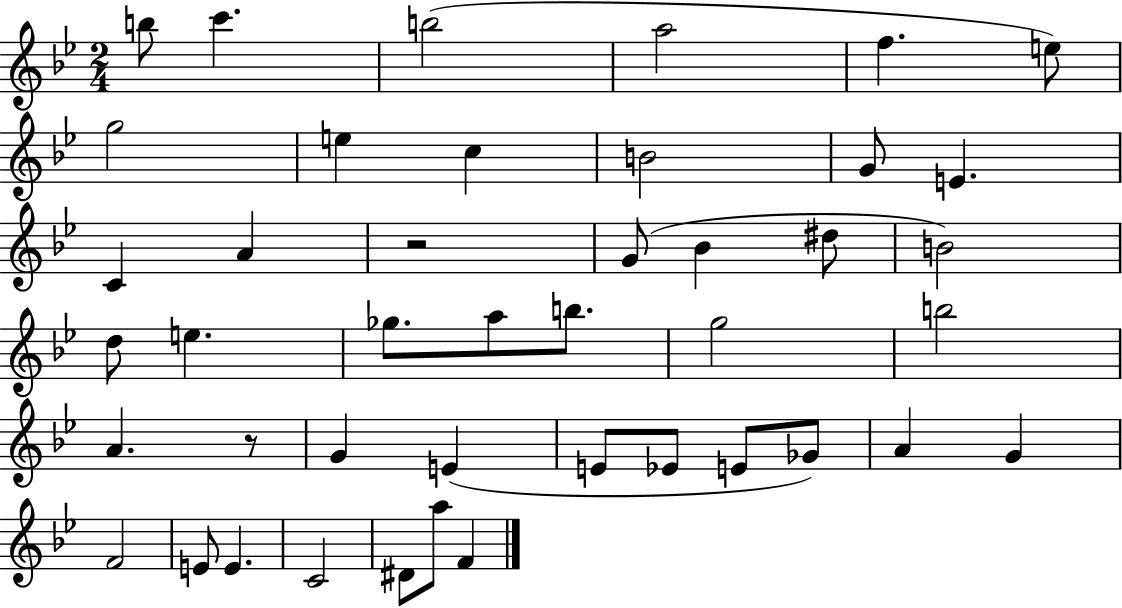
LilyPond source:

{
  \clef treble
  \numericTimeSignature
  \time 2/4
  \key bes \major
  b''8 c'''4. | b''2( | a''2 | f''4. e''8) | \break g''2 | e''4 c''4 | b'2 | g'8 e'4. | \break c'4 a'4 | r2 | g'8( bes'4 dis''8 | b'2) | \break d''8 e''4. | ges''8. a''8 b''8. | g''2 | b''2 | \break a'4. r8 | g'4 e'4( | e'8 ees'8 e'8 ges'8) | a'4 g'4 | \break f'2 | e'8 e'4. | c'2 | dis'8 a''8 f'4 | \break \bar "|."
}